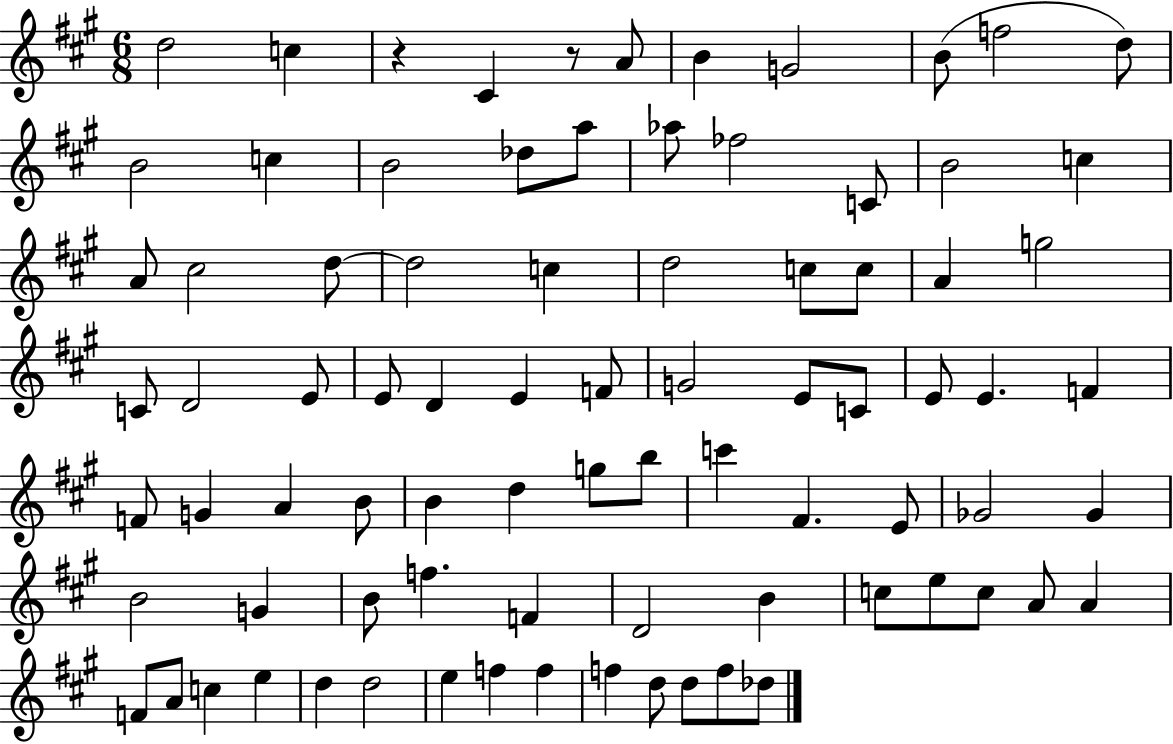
D5/h C5/q R/q C#4/q R/e A4/e B4/q G4/h B4/e F5/h D5/e B4/h C5/q B4/h Db5/e A5/e Ab5/e Fb5/h C4/e B4/h C5/q A4/e C#5/h D5/e D5/h C5/q D5/h C5/e C5/e A4/q G5/h C4/e D4/h E4/e E4/e D4/q E4/q F4/e G4/h E4/e C4/e E4/e E4/q. F4/q F4/e G4/q A4/q B4/e B4/q D5/q G5/e B5/e C6/q F#4/q. E4/e Gb4/h Gb4/q B4/h G4/q B4/e F5/q. F4/q D4/h B4/q C5/e E5/e C5/e A4/e A4/q F4/e A4/e C5/q E5/q D5/q D5/h E5/q F5/q F5/q F5/q D5/e D5/e F5/e Db5/e